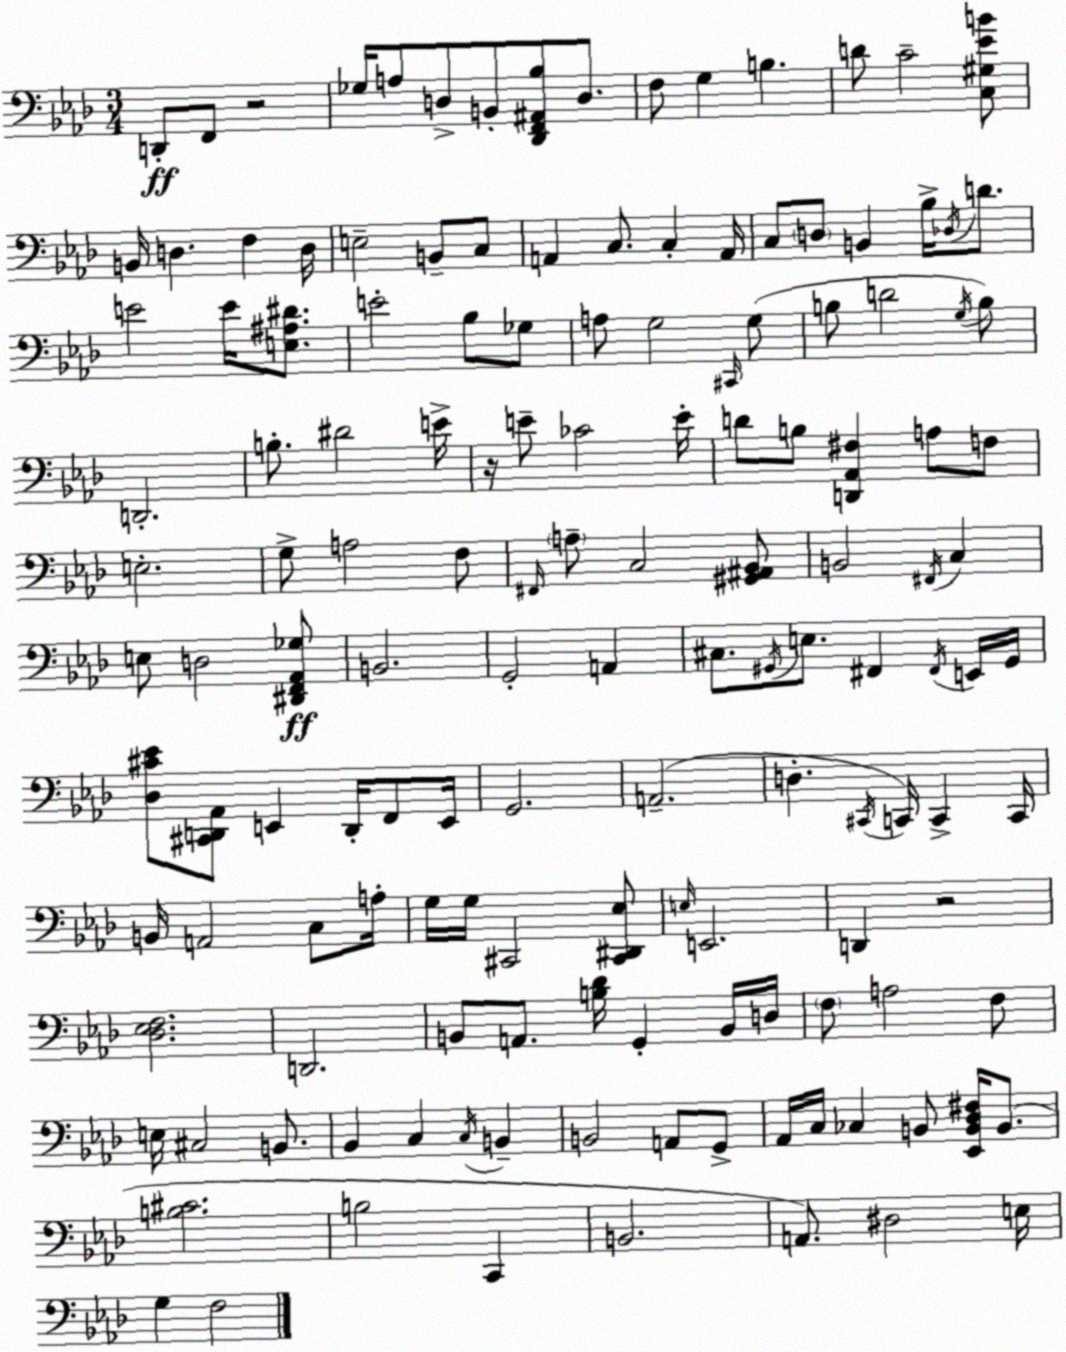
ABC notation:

X:1
T:
M:3/4
L:1/8
K:Ab clef=bass
!ff!.=D,, F,, z4 | _G,/2 =A, !accent!=D, .=B,, [_D,,F,,^A,,_B,] =D,3/2 | F, G,2 =B,3 | =D !tenuto!C4 [C,^G,E=B] |
=B,,/2 =D,3 F,2 =D,/2 | !tenuto!=E,4 !tenuto!=B,, C, | =A,,2 C,3/2 .C,2 =A,,/2 | C, =D, =B,,2 !accent!_B,/2 {/_D,/2} =D3/2 |
=E4 =E/2 [=E,^A,^D]3/2 | .=E4 B, _G, | =A, G,4 {^C,,/2} (G, | =B, =D4 {/G,/2} =B,) |
.=D,,6 | .=B,3/2 ^D4 !accent!=E/2 | z/2 !tenuto!=E _C4 .=E/2 | =D =B, [=D,,A,,^F,]2 =A, =F, |
.=E,6 | !accent!G, =A,4 F, | {^F,,/2} !tenuto!=A, C,4 [^G,,^A,,B,,] | =B,,4 {/^F,,/2} C,2 |
=E, =D,4 !ff![^D,,F,,A,,_G,] | =B,,6 | .G,,4 =A,,2 | ^C,3/2 {/^G,,/2} =E,3/2 ^F,,2 {/^F,,/2} =E,,/2 ^G,,/2 |
[D,^CE] [^C,,=D,,A,,] =E,,2 .=D,,/2 F,, =E,,/2 | G,,6 | (!tenuto!=A,,6 | .=D,3 {/^C,,/2} =C,,/2) !accent!=C,,2 =C,,/2 |
=B,,/2 =A,,4 C, .=A,/2 | G,/2 G,/2 ^C,,4 [^C,,^D,,E,] | {=E,/2} =E,,6 | =D,,2 z4 |
[D,E,F,]6 | =D,,6 | =B,, =A,,3/2 [=B,D]/2 .G,,2 =B,,/2 =D,/2 | F, =A,4 F, |
=E,/2 ^C,4 =B,,3/2 | B,,2 C,2 {/C,/2} !tenuto!=B,,2 | =B,,4 =A,, !accent!G,, | A,,/2 C,/2 _C,2 =B,, [E,,=B,,D,^F,]/2 (=B,,3/2 |
[=B,^C]6 | =B,4 C,,2 | =B,,6 | =A,,3/2) ^D,4 =E,/2 |
G,2 F,4 |]